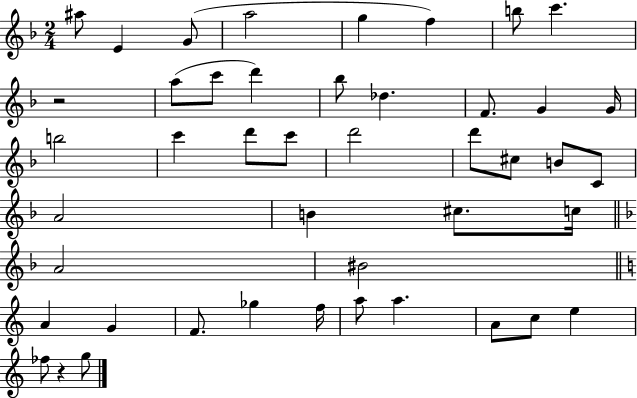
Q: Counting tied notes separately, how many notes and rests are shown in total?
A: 45